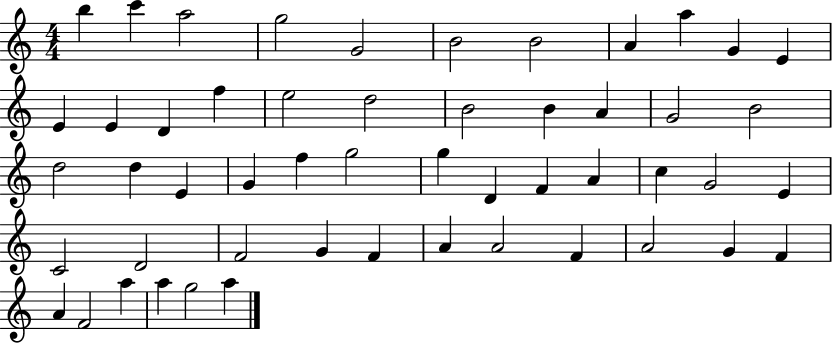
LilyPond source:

{
  \clef treble
  \numericTimeSignature
  \time 4/4
  \key c \major
  b''4 c'''4 a''2 | g''2 g'2 | b'2 b'2 | a'4 a''4 g'4 e'4 | \break e'4 e'4 d'4 f''4 | e''2 d''2 | b'2 b'4 a'4 | g'2 b'2 | \break d''2 d''4 e'4 | g'4 f''4 g''2 | g''4 d'4 f'4 a'4 | c''4 g'2 e'4 | \break c'2 d'2 | f'2 g'4 f'4 | a'4 a'2 f'4 | a'2 g'4 f'4 | \break a'4 f'2 a''4 | a''4 g''2 a''4 | \bar "|."
}